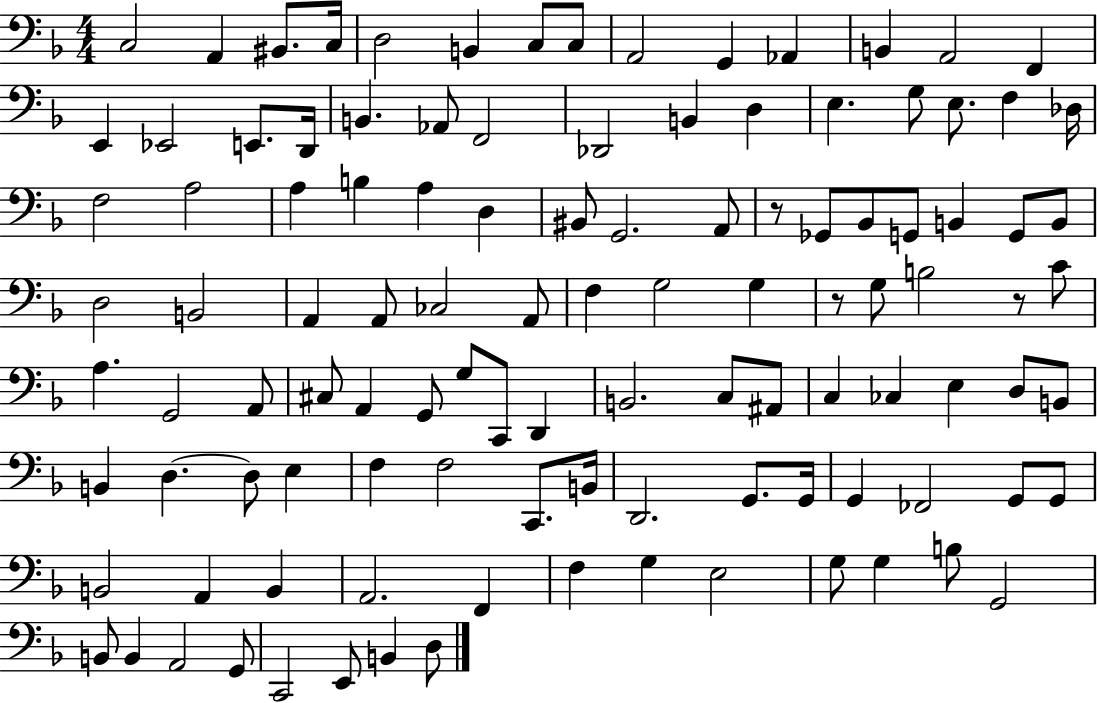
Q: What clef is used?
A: bass